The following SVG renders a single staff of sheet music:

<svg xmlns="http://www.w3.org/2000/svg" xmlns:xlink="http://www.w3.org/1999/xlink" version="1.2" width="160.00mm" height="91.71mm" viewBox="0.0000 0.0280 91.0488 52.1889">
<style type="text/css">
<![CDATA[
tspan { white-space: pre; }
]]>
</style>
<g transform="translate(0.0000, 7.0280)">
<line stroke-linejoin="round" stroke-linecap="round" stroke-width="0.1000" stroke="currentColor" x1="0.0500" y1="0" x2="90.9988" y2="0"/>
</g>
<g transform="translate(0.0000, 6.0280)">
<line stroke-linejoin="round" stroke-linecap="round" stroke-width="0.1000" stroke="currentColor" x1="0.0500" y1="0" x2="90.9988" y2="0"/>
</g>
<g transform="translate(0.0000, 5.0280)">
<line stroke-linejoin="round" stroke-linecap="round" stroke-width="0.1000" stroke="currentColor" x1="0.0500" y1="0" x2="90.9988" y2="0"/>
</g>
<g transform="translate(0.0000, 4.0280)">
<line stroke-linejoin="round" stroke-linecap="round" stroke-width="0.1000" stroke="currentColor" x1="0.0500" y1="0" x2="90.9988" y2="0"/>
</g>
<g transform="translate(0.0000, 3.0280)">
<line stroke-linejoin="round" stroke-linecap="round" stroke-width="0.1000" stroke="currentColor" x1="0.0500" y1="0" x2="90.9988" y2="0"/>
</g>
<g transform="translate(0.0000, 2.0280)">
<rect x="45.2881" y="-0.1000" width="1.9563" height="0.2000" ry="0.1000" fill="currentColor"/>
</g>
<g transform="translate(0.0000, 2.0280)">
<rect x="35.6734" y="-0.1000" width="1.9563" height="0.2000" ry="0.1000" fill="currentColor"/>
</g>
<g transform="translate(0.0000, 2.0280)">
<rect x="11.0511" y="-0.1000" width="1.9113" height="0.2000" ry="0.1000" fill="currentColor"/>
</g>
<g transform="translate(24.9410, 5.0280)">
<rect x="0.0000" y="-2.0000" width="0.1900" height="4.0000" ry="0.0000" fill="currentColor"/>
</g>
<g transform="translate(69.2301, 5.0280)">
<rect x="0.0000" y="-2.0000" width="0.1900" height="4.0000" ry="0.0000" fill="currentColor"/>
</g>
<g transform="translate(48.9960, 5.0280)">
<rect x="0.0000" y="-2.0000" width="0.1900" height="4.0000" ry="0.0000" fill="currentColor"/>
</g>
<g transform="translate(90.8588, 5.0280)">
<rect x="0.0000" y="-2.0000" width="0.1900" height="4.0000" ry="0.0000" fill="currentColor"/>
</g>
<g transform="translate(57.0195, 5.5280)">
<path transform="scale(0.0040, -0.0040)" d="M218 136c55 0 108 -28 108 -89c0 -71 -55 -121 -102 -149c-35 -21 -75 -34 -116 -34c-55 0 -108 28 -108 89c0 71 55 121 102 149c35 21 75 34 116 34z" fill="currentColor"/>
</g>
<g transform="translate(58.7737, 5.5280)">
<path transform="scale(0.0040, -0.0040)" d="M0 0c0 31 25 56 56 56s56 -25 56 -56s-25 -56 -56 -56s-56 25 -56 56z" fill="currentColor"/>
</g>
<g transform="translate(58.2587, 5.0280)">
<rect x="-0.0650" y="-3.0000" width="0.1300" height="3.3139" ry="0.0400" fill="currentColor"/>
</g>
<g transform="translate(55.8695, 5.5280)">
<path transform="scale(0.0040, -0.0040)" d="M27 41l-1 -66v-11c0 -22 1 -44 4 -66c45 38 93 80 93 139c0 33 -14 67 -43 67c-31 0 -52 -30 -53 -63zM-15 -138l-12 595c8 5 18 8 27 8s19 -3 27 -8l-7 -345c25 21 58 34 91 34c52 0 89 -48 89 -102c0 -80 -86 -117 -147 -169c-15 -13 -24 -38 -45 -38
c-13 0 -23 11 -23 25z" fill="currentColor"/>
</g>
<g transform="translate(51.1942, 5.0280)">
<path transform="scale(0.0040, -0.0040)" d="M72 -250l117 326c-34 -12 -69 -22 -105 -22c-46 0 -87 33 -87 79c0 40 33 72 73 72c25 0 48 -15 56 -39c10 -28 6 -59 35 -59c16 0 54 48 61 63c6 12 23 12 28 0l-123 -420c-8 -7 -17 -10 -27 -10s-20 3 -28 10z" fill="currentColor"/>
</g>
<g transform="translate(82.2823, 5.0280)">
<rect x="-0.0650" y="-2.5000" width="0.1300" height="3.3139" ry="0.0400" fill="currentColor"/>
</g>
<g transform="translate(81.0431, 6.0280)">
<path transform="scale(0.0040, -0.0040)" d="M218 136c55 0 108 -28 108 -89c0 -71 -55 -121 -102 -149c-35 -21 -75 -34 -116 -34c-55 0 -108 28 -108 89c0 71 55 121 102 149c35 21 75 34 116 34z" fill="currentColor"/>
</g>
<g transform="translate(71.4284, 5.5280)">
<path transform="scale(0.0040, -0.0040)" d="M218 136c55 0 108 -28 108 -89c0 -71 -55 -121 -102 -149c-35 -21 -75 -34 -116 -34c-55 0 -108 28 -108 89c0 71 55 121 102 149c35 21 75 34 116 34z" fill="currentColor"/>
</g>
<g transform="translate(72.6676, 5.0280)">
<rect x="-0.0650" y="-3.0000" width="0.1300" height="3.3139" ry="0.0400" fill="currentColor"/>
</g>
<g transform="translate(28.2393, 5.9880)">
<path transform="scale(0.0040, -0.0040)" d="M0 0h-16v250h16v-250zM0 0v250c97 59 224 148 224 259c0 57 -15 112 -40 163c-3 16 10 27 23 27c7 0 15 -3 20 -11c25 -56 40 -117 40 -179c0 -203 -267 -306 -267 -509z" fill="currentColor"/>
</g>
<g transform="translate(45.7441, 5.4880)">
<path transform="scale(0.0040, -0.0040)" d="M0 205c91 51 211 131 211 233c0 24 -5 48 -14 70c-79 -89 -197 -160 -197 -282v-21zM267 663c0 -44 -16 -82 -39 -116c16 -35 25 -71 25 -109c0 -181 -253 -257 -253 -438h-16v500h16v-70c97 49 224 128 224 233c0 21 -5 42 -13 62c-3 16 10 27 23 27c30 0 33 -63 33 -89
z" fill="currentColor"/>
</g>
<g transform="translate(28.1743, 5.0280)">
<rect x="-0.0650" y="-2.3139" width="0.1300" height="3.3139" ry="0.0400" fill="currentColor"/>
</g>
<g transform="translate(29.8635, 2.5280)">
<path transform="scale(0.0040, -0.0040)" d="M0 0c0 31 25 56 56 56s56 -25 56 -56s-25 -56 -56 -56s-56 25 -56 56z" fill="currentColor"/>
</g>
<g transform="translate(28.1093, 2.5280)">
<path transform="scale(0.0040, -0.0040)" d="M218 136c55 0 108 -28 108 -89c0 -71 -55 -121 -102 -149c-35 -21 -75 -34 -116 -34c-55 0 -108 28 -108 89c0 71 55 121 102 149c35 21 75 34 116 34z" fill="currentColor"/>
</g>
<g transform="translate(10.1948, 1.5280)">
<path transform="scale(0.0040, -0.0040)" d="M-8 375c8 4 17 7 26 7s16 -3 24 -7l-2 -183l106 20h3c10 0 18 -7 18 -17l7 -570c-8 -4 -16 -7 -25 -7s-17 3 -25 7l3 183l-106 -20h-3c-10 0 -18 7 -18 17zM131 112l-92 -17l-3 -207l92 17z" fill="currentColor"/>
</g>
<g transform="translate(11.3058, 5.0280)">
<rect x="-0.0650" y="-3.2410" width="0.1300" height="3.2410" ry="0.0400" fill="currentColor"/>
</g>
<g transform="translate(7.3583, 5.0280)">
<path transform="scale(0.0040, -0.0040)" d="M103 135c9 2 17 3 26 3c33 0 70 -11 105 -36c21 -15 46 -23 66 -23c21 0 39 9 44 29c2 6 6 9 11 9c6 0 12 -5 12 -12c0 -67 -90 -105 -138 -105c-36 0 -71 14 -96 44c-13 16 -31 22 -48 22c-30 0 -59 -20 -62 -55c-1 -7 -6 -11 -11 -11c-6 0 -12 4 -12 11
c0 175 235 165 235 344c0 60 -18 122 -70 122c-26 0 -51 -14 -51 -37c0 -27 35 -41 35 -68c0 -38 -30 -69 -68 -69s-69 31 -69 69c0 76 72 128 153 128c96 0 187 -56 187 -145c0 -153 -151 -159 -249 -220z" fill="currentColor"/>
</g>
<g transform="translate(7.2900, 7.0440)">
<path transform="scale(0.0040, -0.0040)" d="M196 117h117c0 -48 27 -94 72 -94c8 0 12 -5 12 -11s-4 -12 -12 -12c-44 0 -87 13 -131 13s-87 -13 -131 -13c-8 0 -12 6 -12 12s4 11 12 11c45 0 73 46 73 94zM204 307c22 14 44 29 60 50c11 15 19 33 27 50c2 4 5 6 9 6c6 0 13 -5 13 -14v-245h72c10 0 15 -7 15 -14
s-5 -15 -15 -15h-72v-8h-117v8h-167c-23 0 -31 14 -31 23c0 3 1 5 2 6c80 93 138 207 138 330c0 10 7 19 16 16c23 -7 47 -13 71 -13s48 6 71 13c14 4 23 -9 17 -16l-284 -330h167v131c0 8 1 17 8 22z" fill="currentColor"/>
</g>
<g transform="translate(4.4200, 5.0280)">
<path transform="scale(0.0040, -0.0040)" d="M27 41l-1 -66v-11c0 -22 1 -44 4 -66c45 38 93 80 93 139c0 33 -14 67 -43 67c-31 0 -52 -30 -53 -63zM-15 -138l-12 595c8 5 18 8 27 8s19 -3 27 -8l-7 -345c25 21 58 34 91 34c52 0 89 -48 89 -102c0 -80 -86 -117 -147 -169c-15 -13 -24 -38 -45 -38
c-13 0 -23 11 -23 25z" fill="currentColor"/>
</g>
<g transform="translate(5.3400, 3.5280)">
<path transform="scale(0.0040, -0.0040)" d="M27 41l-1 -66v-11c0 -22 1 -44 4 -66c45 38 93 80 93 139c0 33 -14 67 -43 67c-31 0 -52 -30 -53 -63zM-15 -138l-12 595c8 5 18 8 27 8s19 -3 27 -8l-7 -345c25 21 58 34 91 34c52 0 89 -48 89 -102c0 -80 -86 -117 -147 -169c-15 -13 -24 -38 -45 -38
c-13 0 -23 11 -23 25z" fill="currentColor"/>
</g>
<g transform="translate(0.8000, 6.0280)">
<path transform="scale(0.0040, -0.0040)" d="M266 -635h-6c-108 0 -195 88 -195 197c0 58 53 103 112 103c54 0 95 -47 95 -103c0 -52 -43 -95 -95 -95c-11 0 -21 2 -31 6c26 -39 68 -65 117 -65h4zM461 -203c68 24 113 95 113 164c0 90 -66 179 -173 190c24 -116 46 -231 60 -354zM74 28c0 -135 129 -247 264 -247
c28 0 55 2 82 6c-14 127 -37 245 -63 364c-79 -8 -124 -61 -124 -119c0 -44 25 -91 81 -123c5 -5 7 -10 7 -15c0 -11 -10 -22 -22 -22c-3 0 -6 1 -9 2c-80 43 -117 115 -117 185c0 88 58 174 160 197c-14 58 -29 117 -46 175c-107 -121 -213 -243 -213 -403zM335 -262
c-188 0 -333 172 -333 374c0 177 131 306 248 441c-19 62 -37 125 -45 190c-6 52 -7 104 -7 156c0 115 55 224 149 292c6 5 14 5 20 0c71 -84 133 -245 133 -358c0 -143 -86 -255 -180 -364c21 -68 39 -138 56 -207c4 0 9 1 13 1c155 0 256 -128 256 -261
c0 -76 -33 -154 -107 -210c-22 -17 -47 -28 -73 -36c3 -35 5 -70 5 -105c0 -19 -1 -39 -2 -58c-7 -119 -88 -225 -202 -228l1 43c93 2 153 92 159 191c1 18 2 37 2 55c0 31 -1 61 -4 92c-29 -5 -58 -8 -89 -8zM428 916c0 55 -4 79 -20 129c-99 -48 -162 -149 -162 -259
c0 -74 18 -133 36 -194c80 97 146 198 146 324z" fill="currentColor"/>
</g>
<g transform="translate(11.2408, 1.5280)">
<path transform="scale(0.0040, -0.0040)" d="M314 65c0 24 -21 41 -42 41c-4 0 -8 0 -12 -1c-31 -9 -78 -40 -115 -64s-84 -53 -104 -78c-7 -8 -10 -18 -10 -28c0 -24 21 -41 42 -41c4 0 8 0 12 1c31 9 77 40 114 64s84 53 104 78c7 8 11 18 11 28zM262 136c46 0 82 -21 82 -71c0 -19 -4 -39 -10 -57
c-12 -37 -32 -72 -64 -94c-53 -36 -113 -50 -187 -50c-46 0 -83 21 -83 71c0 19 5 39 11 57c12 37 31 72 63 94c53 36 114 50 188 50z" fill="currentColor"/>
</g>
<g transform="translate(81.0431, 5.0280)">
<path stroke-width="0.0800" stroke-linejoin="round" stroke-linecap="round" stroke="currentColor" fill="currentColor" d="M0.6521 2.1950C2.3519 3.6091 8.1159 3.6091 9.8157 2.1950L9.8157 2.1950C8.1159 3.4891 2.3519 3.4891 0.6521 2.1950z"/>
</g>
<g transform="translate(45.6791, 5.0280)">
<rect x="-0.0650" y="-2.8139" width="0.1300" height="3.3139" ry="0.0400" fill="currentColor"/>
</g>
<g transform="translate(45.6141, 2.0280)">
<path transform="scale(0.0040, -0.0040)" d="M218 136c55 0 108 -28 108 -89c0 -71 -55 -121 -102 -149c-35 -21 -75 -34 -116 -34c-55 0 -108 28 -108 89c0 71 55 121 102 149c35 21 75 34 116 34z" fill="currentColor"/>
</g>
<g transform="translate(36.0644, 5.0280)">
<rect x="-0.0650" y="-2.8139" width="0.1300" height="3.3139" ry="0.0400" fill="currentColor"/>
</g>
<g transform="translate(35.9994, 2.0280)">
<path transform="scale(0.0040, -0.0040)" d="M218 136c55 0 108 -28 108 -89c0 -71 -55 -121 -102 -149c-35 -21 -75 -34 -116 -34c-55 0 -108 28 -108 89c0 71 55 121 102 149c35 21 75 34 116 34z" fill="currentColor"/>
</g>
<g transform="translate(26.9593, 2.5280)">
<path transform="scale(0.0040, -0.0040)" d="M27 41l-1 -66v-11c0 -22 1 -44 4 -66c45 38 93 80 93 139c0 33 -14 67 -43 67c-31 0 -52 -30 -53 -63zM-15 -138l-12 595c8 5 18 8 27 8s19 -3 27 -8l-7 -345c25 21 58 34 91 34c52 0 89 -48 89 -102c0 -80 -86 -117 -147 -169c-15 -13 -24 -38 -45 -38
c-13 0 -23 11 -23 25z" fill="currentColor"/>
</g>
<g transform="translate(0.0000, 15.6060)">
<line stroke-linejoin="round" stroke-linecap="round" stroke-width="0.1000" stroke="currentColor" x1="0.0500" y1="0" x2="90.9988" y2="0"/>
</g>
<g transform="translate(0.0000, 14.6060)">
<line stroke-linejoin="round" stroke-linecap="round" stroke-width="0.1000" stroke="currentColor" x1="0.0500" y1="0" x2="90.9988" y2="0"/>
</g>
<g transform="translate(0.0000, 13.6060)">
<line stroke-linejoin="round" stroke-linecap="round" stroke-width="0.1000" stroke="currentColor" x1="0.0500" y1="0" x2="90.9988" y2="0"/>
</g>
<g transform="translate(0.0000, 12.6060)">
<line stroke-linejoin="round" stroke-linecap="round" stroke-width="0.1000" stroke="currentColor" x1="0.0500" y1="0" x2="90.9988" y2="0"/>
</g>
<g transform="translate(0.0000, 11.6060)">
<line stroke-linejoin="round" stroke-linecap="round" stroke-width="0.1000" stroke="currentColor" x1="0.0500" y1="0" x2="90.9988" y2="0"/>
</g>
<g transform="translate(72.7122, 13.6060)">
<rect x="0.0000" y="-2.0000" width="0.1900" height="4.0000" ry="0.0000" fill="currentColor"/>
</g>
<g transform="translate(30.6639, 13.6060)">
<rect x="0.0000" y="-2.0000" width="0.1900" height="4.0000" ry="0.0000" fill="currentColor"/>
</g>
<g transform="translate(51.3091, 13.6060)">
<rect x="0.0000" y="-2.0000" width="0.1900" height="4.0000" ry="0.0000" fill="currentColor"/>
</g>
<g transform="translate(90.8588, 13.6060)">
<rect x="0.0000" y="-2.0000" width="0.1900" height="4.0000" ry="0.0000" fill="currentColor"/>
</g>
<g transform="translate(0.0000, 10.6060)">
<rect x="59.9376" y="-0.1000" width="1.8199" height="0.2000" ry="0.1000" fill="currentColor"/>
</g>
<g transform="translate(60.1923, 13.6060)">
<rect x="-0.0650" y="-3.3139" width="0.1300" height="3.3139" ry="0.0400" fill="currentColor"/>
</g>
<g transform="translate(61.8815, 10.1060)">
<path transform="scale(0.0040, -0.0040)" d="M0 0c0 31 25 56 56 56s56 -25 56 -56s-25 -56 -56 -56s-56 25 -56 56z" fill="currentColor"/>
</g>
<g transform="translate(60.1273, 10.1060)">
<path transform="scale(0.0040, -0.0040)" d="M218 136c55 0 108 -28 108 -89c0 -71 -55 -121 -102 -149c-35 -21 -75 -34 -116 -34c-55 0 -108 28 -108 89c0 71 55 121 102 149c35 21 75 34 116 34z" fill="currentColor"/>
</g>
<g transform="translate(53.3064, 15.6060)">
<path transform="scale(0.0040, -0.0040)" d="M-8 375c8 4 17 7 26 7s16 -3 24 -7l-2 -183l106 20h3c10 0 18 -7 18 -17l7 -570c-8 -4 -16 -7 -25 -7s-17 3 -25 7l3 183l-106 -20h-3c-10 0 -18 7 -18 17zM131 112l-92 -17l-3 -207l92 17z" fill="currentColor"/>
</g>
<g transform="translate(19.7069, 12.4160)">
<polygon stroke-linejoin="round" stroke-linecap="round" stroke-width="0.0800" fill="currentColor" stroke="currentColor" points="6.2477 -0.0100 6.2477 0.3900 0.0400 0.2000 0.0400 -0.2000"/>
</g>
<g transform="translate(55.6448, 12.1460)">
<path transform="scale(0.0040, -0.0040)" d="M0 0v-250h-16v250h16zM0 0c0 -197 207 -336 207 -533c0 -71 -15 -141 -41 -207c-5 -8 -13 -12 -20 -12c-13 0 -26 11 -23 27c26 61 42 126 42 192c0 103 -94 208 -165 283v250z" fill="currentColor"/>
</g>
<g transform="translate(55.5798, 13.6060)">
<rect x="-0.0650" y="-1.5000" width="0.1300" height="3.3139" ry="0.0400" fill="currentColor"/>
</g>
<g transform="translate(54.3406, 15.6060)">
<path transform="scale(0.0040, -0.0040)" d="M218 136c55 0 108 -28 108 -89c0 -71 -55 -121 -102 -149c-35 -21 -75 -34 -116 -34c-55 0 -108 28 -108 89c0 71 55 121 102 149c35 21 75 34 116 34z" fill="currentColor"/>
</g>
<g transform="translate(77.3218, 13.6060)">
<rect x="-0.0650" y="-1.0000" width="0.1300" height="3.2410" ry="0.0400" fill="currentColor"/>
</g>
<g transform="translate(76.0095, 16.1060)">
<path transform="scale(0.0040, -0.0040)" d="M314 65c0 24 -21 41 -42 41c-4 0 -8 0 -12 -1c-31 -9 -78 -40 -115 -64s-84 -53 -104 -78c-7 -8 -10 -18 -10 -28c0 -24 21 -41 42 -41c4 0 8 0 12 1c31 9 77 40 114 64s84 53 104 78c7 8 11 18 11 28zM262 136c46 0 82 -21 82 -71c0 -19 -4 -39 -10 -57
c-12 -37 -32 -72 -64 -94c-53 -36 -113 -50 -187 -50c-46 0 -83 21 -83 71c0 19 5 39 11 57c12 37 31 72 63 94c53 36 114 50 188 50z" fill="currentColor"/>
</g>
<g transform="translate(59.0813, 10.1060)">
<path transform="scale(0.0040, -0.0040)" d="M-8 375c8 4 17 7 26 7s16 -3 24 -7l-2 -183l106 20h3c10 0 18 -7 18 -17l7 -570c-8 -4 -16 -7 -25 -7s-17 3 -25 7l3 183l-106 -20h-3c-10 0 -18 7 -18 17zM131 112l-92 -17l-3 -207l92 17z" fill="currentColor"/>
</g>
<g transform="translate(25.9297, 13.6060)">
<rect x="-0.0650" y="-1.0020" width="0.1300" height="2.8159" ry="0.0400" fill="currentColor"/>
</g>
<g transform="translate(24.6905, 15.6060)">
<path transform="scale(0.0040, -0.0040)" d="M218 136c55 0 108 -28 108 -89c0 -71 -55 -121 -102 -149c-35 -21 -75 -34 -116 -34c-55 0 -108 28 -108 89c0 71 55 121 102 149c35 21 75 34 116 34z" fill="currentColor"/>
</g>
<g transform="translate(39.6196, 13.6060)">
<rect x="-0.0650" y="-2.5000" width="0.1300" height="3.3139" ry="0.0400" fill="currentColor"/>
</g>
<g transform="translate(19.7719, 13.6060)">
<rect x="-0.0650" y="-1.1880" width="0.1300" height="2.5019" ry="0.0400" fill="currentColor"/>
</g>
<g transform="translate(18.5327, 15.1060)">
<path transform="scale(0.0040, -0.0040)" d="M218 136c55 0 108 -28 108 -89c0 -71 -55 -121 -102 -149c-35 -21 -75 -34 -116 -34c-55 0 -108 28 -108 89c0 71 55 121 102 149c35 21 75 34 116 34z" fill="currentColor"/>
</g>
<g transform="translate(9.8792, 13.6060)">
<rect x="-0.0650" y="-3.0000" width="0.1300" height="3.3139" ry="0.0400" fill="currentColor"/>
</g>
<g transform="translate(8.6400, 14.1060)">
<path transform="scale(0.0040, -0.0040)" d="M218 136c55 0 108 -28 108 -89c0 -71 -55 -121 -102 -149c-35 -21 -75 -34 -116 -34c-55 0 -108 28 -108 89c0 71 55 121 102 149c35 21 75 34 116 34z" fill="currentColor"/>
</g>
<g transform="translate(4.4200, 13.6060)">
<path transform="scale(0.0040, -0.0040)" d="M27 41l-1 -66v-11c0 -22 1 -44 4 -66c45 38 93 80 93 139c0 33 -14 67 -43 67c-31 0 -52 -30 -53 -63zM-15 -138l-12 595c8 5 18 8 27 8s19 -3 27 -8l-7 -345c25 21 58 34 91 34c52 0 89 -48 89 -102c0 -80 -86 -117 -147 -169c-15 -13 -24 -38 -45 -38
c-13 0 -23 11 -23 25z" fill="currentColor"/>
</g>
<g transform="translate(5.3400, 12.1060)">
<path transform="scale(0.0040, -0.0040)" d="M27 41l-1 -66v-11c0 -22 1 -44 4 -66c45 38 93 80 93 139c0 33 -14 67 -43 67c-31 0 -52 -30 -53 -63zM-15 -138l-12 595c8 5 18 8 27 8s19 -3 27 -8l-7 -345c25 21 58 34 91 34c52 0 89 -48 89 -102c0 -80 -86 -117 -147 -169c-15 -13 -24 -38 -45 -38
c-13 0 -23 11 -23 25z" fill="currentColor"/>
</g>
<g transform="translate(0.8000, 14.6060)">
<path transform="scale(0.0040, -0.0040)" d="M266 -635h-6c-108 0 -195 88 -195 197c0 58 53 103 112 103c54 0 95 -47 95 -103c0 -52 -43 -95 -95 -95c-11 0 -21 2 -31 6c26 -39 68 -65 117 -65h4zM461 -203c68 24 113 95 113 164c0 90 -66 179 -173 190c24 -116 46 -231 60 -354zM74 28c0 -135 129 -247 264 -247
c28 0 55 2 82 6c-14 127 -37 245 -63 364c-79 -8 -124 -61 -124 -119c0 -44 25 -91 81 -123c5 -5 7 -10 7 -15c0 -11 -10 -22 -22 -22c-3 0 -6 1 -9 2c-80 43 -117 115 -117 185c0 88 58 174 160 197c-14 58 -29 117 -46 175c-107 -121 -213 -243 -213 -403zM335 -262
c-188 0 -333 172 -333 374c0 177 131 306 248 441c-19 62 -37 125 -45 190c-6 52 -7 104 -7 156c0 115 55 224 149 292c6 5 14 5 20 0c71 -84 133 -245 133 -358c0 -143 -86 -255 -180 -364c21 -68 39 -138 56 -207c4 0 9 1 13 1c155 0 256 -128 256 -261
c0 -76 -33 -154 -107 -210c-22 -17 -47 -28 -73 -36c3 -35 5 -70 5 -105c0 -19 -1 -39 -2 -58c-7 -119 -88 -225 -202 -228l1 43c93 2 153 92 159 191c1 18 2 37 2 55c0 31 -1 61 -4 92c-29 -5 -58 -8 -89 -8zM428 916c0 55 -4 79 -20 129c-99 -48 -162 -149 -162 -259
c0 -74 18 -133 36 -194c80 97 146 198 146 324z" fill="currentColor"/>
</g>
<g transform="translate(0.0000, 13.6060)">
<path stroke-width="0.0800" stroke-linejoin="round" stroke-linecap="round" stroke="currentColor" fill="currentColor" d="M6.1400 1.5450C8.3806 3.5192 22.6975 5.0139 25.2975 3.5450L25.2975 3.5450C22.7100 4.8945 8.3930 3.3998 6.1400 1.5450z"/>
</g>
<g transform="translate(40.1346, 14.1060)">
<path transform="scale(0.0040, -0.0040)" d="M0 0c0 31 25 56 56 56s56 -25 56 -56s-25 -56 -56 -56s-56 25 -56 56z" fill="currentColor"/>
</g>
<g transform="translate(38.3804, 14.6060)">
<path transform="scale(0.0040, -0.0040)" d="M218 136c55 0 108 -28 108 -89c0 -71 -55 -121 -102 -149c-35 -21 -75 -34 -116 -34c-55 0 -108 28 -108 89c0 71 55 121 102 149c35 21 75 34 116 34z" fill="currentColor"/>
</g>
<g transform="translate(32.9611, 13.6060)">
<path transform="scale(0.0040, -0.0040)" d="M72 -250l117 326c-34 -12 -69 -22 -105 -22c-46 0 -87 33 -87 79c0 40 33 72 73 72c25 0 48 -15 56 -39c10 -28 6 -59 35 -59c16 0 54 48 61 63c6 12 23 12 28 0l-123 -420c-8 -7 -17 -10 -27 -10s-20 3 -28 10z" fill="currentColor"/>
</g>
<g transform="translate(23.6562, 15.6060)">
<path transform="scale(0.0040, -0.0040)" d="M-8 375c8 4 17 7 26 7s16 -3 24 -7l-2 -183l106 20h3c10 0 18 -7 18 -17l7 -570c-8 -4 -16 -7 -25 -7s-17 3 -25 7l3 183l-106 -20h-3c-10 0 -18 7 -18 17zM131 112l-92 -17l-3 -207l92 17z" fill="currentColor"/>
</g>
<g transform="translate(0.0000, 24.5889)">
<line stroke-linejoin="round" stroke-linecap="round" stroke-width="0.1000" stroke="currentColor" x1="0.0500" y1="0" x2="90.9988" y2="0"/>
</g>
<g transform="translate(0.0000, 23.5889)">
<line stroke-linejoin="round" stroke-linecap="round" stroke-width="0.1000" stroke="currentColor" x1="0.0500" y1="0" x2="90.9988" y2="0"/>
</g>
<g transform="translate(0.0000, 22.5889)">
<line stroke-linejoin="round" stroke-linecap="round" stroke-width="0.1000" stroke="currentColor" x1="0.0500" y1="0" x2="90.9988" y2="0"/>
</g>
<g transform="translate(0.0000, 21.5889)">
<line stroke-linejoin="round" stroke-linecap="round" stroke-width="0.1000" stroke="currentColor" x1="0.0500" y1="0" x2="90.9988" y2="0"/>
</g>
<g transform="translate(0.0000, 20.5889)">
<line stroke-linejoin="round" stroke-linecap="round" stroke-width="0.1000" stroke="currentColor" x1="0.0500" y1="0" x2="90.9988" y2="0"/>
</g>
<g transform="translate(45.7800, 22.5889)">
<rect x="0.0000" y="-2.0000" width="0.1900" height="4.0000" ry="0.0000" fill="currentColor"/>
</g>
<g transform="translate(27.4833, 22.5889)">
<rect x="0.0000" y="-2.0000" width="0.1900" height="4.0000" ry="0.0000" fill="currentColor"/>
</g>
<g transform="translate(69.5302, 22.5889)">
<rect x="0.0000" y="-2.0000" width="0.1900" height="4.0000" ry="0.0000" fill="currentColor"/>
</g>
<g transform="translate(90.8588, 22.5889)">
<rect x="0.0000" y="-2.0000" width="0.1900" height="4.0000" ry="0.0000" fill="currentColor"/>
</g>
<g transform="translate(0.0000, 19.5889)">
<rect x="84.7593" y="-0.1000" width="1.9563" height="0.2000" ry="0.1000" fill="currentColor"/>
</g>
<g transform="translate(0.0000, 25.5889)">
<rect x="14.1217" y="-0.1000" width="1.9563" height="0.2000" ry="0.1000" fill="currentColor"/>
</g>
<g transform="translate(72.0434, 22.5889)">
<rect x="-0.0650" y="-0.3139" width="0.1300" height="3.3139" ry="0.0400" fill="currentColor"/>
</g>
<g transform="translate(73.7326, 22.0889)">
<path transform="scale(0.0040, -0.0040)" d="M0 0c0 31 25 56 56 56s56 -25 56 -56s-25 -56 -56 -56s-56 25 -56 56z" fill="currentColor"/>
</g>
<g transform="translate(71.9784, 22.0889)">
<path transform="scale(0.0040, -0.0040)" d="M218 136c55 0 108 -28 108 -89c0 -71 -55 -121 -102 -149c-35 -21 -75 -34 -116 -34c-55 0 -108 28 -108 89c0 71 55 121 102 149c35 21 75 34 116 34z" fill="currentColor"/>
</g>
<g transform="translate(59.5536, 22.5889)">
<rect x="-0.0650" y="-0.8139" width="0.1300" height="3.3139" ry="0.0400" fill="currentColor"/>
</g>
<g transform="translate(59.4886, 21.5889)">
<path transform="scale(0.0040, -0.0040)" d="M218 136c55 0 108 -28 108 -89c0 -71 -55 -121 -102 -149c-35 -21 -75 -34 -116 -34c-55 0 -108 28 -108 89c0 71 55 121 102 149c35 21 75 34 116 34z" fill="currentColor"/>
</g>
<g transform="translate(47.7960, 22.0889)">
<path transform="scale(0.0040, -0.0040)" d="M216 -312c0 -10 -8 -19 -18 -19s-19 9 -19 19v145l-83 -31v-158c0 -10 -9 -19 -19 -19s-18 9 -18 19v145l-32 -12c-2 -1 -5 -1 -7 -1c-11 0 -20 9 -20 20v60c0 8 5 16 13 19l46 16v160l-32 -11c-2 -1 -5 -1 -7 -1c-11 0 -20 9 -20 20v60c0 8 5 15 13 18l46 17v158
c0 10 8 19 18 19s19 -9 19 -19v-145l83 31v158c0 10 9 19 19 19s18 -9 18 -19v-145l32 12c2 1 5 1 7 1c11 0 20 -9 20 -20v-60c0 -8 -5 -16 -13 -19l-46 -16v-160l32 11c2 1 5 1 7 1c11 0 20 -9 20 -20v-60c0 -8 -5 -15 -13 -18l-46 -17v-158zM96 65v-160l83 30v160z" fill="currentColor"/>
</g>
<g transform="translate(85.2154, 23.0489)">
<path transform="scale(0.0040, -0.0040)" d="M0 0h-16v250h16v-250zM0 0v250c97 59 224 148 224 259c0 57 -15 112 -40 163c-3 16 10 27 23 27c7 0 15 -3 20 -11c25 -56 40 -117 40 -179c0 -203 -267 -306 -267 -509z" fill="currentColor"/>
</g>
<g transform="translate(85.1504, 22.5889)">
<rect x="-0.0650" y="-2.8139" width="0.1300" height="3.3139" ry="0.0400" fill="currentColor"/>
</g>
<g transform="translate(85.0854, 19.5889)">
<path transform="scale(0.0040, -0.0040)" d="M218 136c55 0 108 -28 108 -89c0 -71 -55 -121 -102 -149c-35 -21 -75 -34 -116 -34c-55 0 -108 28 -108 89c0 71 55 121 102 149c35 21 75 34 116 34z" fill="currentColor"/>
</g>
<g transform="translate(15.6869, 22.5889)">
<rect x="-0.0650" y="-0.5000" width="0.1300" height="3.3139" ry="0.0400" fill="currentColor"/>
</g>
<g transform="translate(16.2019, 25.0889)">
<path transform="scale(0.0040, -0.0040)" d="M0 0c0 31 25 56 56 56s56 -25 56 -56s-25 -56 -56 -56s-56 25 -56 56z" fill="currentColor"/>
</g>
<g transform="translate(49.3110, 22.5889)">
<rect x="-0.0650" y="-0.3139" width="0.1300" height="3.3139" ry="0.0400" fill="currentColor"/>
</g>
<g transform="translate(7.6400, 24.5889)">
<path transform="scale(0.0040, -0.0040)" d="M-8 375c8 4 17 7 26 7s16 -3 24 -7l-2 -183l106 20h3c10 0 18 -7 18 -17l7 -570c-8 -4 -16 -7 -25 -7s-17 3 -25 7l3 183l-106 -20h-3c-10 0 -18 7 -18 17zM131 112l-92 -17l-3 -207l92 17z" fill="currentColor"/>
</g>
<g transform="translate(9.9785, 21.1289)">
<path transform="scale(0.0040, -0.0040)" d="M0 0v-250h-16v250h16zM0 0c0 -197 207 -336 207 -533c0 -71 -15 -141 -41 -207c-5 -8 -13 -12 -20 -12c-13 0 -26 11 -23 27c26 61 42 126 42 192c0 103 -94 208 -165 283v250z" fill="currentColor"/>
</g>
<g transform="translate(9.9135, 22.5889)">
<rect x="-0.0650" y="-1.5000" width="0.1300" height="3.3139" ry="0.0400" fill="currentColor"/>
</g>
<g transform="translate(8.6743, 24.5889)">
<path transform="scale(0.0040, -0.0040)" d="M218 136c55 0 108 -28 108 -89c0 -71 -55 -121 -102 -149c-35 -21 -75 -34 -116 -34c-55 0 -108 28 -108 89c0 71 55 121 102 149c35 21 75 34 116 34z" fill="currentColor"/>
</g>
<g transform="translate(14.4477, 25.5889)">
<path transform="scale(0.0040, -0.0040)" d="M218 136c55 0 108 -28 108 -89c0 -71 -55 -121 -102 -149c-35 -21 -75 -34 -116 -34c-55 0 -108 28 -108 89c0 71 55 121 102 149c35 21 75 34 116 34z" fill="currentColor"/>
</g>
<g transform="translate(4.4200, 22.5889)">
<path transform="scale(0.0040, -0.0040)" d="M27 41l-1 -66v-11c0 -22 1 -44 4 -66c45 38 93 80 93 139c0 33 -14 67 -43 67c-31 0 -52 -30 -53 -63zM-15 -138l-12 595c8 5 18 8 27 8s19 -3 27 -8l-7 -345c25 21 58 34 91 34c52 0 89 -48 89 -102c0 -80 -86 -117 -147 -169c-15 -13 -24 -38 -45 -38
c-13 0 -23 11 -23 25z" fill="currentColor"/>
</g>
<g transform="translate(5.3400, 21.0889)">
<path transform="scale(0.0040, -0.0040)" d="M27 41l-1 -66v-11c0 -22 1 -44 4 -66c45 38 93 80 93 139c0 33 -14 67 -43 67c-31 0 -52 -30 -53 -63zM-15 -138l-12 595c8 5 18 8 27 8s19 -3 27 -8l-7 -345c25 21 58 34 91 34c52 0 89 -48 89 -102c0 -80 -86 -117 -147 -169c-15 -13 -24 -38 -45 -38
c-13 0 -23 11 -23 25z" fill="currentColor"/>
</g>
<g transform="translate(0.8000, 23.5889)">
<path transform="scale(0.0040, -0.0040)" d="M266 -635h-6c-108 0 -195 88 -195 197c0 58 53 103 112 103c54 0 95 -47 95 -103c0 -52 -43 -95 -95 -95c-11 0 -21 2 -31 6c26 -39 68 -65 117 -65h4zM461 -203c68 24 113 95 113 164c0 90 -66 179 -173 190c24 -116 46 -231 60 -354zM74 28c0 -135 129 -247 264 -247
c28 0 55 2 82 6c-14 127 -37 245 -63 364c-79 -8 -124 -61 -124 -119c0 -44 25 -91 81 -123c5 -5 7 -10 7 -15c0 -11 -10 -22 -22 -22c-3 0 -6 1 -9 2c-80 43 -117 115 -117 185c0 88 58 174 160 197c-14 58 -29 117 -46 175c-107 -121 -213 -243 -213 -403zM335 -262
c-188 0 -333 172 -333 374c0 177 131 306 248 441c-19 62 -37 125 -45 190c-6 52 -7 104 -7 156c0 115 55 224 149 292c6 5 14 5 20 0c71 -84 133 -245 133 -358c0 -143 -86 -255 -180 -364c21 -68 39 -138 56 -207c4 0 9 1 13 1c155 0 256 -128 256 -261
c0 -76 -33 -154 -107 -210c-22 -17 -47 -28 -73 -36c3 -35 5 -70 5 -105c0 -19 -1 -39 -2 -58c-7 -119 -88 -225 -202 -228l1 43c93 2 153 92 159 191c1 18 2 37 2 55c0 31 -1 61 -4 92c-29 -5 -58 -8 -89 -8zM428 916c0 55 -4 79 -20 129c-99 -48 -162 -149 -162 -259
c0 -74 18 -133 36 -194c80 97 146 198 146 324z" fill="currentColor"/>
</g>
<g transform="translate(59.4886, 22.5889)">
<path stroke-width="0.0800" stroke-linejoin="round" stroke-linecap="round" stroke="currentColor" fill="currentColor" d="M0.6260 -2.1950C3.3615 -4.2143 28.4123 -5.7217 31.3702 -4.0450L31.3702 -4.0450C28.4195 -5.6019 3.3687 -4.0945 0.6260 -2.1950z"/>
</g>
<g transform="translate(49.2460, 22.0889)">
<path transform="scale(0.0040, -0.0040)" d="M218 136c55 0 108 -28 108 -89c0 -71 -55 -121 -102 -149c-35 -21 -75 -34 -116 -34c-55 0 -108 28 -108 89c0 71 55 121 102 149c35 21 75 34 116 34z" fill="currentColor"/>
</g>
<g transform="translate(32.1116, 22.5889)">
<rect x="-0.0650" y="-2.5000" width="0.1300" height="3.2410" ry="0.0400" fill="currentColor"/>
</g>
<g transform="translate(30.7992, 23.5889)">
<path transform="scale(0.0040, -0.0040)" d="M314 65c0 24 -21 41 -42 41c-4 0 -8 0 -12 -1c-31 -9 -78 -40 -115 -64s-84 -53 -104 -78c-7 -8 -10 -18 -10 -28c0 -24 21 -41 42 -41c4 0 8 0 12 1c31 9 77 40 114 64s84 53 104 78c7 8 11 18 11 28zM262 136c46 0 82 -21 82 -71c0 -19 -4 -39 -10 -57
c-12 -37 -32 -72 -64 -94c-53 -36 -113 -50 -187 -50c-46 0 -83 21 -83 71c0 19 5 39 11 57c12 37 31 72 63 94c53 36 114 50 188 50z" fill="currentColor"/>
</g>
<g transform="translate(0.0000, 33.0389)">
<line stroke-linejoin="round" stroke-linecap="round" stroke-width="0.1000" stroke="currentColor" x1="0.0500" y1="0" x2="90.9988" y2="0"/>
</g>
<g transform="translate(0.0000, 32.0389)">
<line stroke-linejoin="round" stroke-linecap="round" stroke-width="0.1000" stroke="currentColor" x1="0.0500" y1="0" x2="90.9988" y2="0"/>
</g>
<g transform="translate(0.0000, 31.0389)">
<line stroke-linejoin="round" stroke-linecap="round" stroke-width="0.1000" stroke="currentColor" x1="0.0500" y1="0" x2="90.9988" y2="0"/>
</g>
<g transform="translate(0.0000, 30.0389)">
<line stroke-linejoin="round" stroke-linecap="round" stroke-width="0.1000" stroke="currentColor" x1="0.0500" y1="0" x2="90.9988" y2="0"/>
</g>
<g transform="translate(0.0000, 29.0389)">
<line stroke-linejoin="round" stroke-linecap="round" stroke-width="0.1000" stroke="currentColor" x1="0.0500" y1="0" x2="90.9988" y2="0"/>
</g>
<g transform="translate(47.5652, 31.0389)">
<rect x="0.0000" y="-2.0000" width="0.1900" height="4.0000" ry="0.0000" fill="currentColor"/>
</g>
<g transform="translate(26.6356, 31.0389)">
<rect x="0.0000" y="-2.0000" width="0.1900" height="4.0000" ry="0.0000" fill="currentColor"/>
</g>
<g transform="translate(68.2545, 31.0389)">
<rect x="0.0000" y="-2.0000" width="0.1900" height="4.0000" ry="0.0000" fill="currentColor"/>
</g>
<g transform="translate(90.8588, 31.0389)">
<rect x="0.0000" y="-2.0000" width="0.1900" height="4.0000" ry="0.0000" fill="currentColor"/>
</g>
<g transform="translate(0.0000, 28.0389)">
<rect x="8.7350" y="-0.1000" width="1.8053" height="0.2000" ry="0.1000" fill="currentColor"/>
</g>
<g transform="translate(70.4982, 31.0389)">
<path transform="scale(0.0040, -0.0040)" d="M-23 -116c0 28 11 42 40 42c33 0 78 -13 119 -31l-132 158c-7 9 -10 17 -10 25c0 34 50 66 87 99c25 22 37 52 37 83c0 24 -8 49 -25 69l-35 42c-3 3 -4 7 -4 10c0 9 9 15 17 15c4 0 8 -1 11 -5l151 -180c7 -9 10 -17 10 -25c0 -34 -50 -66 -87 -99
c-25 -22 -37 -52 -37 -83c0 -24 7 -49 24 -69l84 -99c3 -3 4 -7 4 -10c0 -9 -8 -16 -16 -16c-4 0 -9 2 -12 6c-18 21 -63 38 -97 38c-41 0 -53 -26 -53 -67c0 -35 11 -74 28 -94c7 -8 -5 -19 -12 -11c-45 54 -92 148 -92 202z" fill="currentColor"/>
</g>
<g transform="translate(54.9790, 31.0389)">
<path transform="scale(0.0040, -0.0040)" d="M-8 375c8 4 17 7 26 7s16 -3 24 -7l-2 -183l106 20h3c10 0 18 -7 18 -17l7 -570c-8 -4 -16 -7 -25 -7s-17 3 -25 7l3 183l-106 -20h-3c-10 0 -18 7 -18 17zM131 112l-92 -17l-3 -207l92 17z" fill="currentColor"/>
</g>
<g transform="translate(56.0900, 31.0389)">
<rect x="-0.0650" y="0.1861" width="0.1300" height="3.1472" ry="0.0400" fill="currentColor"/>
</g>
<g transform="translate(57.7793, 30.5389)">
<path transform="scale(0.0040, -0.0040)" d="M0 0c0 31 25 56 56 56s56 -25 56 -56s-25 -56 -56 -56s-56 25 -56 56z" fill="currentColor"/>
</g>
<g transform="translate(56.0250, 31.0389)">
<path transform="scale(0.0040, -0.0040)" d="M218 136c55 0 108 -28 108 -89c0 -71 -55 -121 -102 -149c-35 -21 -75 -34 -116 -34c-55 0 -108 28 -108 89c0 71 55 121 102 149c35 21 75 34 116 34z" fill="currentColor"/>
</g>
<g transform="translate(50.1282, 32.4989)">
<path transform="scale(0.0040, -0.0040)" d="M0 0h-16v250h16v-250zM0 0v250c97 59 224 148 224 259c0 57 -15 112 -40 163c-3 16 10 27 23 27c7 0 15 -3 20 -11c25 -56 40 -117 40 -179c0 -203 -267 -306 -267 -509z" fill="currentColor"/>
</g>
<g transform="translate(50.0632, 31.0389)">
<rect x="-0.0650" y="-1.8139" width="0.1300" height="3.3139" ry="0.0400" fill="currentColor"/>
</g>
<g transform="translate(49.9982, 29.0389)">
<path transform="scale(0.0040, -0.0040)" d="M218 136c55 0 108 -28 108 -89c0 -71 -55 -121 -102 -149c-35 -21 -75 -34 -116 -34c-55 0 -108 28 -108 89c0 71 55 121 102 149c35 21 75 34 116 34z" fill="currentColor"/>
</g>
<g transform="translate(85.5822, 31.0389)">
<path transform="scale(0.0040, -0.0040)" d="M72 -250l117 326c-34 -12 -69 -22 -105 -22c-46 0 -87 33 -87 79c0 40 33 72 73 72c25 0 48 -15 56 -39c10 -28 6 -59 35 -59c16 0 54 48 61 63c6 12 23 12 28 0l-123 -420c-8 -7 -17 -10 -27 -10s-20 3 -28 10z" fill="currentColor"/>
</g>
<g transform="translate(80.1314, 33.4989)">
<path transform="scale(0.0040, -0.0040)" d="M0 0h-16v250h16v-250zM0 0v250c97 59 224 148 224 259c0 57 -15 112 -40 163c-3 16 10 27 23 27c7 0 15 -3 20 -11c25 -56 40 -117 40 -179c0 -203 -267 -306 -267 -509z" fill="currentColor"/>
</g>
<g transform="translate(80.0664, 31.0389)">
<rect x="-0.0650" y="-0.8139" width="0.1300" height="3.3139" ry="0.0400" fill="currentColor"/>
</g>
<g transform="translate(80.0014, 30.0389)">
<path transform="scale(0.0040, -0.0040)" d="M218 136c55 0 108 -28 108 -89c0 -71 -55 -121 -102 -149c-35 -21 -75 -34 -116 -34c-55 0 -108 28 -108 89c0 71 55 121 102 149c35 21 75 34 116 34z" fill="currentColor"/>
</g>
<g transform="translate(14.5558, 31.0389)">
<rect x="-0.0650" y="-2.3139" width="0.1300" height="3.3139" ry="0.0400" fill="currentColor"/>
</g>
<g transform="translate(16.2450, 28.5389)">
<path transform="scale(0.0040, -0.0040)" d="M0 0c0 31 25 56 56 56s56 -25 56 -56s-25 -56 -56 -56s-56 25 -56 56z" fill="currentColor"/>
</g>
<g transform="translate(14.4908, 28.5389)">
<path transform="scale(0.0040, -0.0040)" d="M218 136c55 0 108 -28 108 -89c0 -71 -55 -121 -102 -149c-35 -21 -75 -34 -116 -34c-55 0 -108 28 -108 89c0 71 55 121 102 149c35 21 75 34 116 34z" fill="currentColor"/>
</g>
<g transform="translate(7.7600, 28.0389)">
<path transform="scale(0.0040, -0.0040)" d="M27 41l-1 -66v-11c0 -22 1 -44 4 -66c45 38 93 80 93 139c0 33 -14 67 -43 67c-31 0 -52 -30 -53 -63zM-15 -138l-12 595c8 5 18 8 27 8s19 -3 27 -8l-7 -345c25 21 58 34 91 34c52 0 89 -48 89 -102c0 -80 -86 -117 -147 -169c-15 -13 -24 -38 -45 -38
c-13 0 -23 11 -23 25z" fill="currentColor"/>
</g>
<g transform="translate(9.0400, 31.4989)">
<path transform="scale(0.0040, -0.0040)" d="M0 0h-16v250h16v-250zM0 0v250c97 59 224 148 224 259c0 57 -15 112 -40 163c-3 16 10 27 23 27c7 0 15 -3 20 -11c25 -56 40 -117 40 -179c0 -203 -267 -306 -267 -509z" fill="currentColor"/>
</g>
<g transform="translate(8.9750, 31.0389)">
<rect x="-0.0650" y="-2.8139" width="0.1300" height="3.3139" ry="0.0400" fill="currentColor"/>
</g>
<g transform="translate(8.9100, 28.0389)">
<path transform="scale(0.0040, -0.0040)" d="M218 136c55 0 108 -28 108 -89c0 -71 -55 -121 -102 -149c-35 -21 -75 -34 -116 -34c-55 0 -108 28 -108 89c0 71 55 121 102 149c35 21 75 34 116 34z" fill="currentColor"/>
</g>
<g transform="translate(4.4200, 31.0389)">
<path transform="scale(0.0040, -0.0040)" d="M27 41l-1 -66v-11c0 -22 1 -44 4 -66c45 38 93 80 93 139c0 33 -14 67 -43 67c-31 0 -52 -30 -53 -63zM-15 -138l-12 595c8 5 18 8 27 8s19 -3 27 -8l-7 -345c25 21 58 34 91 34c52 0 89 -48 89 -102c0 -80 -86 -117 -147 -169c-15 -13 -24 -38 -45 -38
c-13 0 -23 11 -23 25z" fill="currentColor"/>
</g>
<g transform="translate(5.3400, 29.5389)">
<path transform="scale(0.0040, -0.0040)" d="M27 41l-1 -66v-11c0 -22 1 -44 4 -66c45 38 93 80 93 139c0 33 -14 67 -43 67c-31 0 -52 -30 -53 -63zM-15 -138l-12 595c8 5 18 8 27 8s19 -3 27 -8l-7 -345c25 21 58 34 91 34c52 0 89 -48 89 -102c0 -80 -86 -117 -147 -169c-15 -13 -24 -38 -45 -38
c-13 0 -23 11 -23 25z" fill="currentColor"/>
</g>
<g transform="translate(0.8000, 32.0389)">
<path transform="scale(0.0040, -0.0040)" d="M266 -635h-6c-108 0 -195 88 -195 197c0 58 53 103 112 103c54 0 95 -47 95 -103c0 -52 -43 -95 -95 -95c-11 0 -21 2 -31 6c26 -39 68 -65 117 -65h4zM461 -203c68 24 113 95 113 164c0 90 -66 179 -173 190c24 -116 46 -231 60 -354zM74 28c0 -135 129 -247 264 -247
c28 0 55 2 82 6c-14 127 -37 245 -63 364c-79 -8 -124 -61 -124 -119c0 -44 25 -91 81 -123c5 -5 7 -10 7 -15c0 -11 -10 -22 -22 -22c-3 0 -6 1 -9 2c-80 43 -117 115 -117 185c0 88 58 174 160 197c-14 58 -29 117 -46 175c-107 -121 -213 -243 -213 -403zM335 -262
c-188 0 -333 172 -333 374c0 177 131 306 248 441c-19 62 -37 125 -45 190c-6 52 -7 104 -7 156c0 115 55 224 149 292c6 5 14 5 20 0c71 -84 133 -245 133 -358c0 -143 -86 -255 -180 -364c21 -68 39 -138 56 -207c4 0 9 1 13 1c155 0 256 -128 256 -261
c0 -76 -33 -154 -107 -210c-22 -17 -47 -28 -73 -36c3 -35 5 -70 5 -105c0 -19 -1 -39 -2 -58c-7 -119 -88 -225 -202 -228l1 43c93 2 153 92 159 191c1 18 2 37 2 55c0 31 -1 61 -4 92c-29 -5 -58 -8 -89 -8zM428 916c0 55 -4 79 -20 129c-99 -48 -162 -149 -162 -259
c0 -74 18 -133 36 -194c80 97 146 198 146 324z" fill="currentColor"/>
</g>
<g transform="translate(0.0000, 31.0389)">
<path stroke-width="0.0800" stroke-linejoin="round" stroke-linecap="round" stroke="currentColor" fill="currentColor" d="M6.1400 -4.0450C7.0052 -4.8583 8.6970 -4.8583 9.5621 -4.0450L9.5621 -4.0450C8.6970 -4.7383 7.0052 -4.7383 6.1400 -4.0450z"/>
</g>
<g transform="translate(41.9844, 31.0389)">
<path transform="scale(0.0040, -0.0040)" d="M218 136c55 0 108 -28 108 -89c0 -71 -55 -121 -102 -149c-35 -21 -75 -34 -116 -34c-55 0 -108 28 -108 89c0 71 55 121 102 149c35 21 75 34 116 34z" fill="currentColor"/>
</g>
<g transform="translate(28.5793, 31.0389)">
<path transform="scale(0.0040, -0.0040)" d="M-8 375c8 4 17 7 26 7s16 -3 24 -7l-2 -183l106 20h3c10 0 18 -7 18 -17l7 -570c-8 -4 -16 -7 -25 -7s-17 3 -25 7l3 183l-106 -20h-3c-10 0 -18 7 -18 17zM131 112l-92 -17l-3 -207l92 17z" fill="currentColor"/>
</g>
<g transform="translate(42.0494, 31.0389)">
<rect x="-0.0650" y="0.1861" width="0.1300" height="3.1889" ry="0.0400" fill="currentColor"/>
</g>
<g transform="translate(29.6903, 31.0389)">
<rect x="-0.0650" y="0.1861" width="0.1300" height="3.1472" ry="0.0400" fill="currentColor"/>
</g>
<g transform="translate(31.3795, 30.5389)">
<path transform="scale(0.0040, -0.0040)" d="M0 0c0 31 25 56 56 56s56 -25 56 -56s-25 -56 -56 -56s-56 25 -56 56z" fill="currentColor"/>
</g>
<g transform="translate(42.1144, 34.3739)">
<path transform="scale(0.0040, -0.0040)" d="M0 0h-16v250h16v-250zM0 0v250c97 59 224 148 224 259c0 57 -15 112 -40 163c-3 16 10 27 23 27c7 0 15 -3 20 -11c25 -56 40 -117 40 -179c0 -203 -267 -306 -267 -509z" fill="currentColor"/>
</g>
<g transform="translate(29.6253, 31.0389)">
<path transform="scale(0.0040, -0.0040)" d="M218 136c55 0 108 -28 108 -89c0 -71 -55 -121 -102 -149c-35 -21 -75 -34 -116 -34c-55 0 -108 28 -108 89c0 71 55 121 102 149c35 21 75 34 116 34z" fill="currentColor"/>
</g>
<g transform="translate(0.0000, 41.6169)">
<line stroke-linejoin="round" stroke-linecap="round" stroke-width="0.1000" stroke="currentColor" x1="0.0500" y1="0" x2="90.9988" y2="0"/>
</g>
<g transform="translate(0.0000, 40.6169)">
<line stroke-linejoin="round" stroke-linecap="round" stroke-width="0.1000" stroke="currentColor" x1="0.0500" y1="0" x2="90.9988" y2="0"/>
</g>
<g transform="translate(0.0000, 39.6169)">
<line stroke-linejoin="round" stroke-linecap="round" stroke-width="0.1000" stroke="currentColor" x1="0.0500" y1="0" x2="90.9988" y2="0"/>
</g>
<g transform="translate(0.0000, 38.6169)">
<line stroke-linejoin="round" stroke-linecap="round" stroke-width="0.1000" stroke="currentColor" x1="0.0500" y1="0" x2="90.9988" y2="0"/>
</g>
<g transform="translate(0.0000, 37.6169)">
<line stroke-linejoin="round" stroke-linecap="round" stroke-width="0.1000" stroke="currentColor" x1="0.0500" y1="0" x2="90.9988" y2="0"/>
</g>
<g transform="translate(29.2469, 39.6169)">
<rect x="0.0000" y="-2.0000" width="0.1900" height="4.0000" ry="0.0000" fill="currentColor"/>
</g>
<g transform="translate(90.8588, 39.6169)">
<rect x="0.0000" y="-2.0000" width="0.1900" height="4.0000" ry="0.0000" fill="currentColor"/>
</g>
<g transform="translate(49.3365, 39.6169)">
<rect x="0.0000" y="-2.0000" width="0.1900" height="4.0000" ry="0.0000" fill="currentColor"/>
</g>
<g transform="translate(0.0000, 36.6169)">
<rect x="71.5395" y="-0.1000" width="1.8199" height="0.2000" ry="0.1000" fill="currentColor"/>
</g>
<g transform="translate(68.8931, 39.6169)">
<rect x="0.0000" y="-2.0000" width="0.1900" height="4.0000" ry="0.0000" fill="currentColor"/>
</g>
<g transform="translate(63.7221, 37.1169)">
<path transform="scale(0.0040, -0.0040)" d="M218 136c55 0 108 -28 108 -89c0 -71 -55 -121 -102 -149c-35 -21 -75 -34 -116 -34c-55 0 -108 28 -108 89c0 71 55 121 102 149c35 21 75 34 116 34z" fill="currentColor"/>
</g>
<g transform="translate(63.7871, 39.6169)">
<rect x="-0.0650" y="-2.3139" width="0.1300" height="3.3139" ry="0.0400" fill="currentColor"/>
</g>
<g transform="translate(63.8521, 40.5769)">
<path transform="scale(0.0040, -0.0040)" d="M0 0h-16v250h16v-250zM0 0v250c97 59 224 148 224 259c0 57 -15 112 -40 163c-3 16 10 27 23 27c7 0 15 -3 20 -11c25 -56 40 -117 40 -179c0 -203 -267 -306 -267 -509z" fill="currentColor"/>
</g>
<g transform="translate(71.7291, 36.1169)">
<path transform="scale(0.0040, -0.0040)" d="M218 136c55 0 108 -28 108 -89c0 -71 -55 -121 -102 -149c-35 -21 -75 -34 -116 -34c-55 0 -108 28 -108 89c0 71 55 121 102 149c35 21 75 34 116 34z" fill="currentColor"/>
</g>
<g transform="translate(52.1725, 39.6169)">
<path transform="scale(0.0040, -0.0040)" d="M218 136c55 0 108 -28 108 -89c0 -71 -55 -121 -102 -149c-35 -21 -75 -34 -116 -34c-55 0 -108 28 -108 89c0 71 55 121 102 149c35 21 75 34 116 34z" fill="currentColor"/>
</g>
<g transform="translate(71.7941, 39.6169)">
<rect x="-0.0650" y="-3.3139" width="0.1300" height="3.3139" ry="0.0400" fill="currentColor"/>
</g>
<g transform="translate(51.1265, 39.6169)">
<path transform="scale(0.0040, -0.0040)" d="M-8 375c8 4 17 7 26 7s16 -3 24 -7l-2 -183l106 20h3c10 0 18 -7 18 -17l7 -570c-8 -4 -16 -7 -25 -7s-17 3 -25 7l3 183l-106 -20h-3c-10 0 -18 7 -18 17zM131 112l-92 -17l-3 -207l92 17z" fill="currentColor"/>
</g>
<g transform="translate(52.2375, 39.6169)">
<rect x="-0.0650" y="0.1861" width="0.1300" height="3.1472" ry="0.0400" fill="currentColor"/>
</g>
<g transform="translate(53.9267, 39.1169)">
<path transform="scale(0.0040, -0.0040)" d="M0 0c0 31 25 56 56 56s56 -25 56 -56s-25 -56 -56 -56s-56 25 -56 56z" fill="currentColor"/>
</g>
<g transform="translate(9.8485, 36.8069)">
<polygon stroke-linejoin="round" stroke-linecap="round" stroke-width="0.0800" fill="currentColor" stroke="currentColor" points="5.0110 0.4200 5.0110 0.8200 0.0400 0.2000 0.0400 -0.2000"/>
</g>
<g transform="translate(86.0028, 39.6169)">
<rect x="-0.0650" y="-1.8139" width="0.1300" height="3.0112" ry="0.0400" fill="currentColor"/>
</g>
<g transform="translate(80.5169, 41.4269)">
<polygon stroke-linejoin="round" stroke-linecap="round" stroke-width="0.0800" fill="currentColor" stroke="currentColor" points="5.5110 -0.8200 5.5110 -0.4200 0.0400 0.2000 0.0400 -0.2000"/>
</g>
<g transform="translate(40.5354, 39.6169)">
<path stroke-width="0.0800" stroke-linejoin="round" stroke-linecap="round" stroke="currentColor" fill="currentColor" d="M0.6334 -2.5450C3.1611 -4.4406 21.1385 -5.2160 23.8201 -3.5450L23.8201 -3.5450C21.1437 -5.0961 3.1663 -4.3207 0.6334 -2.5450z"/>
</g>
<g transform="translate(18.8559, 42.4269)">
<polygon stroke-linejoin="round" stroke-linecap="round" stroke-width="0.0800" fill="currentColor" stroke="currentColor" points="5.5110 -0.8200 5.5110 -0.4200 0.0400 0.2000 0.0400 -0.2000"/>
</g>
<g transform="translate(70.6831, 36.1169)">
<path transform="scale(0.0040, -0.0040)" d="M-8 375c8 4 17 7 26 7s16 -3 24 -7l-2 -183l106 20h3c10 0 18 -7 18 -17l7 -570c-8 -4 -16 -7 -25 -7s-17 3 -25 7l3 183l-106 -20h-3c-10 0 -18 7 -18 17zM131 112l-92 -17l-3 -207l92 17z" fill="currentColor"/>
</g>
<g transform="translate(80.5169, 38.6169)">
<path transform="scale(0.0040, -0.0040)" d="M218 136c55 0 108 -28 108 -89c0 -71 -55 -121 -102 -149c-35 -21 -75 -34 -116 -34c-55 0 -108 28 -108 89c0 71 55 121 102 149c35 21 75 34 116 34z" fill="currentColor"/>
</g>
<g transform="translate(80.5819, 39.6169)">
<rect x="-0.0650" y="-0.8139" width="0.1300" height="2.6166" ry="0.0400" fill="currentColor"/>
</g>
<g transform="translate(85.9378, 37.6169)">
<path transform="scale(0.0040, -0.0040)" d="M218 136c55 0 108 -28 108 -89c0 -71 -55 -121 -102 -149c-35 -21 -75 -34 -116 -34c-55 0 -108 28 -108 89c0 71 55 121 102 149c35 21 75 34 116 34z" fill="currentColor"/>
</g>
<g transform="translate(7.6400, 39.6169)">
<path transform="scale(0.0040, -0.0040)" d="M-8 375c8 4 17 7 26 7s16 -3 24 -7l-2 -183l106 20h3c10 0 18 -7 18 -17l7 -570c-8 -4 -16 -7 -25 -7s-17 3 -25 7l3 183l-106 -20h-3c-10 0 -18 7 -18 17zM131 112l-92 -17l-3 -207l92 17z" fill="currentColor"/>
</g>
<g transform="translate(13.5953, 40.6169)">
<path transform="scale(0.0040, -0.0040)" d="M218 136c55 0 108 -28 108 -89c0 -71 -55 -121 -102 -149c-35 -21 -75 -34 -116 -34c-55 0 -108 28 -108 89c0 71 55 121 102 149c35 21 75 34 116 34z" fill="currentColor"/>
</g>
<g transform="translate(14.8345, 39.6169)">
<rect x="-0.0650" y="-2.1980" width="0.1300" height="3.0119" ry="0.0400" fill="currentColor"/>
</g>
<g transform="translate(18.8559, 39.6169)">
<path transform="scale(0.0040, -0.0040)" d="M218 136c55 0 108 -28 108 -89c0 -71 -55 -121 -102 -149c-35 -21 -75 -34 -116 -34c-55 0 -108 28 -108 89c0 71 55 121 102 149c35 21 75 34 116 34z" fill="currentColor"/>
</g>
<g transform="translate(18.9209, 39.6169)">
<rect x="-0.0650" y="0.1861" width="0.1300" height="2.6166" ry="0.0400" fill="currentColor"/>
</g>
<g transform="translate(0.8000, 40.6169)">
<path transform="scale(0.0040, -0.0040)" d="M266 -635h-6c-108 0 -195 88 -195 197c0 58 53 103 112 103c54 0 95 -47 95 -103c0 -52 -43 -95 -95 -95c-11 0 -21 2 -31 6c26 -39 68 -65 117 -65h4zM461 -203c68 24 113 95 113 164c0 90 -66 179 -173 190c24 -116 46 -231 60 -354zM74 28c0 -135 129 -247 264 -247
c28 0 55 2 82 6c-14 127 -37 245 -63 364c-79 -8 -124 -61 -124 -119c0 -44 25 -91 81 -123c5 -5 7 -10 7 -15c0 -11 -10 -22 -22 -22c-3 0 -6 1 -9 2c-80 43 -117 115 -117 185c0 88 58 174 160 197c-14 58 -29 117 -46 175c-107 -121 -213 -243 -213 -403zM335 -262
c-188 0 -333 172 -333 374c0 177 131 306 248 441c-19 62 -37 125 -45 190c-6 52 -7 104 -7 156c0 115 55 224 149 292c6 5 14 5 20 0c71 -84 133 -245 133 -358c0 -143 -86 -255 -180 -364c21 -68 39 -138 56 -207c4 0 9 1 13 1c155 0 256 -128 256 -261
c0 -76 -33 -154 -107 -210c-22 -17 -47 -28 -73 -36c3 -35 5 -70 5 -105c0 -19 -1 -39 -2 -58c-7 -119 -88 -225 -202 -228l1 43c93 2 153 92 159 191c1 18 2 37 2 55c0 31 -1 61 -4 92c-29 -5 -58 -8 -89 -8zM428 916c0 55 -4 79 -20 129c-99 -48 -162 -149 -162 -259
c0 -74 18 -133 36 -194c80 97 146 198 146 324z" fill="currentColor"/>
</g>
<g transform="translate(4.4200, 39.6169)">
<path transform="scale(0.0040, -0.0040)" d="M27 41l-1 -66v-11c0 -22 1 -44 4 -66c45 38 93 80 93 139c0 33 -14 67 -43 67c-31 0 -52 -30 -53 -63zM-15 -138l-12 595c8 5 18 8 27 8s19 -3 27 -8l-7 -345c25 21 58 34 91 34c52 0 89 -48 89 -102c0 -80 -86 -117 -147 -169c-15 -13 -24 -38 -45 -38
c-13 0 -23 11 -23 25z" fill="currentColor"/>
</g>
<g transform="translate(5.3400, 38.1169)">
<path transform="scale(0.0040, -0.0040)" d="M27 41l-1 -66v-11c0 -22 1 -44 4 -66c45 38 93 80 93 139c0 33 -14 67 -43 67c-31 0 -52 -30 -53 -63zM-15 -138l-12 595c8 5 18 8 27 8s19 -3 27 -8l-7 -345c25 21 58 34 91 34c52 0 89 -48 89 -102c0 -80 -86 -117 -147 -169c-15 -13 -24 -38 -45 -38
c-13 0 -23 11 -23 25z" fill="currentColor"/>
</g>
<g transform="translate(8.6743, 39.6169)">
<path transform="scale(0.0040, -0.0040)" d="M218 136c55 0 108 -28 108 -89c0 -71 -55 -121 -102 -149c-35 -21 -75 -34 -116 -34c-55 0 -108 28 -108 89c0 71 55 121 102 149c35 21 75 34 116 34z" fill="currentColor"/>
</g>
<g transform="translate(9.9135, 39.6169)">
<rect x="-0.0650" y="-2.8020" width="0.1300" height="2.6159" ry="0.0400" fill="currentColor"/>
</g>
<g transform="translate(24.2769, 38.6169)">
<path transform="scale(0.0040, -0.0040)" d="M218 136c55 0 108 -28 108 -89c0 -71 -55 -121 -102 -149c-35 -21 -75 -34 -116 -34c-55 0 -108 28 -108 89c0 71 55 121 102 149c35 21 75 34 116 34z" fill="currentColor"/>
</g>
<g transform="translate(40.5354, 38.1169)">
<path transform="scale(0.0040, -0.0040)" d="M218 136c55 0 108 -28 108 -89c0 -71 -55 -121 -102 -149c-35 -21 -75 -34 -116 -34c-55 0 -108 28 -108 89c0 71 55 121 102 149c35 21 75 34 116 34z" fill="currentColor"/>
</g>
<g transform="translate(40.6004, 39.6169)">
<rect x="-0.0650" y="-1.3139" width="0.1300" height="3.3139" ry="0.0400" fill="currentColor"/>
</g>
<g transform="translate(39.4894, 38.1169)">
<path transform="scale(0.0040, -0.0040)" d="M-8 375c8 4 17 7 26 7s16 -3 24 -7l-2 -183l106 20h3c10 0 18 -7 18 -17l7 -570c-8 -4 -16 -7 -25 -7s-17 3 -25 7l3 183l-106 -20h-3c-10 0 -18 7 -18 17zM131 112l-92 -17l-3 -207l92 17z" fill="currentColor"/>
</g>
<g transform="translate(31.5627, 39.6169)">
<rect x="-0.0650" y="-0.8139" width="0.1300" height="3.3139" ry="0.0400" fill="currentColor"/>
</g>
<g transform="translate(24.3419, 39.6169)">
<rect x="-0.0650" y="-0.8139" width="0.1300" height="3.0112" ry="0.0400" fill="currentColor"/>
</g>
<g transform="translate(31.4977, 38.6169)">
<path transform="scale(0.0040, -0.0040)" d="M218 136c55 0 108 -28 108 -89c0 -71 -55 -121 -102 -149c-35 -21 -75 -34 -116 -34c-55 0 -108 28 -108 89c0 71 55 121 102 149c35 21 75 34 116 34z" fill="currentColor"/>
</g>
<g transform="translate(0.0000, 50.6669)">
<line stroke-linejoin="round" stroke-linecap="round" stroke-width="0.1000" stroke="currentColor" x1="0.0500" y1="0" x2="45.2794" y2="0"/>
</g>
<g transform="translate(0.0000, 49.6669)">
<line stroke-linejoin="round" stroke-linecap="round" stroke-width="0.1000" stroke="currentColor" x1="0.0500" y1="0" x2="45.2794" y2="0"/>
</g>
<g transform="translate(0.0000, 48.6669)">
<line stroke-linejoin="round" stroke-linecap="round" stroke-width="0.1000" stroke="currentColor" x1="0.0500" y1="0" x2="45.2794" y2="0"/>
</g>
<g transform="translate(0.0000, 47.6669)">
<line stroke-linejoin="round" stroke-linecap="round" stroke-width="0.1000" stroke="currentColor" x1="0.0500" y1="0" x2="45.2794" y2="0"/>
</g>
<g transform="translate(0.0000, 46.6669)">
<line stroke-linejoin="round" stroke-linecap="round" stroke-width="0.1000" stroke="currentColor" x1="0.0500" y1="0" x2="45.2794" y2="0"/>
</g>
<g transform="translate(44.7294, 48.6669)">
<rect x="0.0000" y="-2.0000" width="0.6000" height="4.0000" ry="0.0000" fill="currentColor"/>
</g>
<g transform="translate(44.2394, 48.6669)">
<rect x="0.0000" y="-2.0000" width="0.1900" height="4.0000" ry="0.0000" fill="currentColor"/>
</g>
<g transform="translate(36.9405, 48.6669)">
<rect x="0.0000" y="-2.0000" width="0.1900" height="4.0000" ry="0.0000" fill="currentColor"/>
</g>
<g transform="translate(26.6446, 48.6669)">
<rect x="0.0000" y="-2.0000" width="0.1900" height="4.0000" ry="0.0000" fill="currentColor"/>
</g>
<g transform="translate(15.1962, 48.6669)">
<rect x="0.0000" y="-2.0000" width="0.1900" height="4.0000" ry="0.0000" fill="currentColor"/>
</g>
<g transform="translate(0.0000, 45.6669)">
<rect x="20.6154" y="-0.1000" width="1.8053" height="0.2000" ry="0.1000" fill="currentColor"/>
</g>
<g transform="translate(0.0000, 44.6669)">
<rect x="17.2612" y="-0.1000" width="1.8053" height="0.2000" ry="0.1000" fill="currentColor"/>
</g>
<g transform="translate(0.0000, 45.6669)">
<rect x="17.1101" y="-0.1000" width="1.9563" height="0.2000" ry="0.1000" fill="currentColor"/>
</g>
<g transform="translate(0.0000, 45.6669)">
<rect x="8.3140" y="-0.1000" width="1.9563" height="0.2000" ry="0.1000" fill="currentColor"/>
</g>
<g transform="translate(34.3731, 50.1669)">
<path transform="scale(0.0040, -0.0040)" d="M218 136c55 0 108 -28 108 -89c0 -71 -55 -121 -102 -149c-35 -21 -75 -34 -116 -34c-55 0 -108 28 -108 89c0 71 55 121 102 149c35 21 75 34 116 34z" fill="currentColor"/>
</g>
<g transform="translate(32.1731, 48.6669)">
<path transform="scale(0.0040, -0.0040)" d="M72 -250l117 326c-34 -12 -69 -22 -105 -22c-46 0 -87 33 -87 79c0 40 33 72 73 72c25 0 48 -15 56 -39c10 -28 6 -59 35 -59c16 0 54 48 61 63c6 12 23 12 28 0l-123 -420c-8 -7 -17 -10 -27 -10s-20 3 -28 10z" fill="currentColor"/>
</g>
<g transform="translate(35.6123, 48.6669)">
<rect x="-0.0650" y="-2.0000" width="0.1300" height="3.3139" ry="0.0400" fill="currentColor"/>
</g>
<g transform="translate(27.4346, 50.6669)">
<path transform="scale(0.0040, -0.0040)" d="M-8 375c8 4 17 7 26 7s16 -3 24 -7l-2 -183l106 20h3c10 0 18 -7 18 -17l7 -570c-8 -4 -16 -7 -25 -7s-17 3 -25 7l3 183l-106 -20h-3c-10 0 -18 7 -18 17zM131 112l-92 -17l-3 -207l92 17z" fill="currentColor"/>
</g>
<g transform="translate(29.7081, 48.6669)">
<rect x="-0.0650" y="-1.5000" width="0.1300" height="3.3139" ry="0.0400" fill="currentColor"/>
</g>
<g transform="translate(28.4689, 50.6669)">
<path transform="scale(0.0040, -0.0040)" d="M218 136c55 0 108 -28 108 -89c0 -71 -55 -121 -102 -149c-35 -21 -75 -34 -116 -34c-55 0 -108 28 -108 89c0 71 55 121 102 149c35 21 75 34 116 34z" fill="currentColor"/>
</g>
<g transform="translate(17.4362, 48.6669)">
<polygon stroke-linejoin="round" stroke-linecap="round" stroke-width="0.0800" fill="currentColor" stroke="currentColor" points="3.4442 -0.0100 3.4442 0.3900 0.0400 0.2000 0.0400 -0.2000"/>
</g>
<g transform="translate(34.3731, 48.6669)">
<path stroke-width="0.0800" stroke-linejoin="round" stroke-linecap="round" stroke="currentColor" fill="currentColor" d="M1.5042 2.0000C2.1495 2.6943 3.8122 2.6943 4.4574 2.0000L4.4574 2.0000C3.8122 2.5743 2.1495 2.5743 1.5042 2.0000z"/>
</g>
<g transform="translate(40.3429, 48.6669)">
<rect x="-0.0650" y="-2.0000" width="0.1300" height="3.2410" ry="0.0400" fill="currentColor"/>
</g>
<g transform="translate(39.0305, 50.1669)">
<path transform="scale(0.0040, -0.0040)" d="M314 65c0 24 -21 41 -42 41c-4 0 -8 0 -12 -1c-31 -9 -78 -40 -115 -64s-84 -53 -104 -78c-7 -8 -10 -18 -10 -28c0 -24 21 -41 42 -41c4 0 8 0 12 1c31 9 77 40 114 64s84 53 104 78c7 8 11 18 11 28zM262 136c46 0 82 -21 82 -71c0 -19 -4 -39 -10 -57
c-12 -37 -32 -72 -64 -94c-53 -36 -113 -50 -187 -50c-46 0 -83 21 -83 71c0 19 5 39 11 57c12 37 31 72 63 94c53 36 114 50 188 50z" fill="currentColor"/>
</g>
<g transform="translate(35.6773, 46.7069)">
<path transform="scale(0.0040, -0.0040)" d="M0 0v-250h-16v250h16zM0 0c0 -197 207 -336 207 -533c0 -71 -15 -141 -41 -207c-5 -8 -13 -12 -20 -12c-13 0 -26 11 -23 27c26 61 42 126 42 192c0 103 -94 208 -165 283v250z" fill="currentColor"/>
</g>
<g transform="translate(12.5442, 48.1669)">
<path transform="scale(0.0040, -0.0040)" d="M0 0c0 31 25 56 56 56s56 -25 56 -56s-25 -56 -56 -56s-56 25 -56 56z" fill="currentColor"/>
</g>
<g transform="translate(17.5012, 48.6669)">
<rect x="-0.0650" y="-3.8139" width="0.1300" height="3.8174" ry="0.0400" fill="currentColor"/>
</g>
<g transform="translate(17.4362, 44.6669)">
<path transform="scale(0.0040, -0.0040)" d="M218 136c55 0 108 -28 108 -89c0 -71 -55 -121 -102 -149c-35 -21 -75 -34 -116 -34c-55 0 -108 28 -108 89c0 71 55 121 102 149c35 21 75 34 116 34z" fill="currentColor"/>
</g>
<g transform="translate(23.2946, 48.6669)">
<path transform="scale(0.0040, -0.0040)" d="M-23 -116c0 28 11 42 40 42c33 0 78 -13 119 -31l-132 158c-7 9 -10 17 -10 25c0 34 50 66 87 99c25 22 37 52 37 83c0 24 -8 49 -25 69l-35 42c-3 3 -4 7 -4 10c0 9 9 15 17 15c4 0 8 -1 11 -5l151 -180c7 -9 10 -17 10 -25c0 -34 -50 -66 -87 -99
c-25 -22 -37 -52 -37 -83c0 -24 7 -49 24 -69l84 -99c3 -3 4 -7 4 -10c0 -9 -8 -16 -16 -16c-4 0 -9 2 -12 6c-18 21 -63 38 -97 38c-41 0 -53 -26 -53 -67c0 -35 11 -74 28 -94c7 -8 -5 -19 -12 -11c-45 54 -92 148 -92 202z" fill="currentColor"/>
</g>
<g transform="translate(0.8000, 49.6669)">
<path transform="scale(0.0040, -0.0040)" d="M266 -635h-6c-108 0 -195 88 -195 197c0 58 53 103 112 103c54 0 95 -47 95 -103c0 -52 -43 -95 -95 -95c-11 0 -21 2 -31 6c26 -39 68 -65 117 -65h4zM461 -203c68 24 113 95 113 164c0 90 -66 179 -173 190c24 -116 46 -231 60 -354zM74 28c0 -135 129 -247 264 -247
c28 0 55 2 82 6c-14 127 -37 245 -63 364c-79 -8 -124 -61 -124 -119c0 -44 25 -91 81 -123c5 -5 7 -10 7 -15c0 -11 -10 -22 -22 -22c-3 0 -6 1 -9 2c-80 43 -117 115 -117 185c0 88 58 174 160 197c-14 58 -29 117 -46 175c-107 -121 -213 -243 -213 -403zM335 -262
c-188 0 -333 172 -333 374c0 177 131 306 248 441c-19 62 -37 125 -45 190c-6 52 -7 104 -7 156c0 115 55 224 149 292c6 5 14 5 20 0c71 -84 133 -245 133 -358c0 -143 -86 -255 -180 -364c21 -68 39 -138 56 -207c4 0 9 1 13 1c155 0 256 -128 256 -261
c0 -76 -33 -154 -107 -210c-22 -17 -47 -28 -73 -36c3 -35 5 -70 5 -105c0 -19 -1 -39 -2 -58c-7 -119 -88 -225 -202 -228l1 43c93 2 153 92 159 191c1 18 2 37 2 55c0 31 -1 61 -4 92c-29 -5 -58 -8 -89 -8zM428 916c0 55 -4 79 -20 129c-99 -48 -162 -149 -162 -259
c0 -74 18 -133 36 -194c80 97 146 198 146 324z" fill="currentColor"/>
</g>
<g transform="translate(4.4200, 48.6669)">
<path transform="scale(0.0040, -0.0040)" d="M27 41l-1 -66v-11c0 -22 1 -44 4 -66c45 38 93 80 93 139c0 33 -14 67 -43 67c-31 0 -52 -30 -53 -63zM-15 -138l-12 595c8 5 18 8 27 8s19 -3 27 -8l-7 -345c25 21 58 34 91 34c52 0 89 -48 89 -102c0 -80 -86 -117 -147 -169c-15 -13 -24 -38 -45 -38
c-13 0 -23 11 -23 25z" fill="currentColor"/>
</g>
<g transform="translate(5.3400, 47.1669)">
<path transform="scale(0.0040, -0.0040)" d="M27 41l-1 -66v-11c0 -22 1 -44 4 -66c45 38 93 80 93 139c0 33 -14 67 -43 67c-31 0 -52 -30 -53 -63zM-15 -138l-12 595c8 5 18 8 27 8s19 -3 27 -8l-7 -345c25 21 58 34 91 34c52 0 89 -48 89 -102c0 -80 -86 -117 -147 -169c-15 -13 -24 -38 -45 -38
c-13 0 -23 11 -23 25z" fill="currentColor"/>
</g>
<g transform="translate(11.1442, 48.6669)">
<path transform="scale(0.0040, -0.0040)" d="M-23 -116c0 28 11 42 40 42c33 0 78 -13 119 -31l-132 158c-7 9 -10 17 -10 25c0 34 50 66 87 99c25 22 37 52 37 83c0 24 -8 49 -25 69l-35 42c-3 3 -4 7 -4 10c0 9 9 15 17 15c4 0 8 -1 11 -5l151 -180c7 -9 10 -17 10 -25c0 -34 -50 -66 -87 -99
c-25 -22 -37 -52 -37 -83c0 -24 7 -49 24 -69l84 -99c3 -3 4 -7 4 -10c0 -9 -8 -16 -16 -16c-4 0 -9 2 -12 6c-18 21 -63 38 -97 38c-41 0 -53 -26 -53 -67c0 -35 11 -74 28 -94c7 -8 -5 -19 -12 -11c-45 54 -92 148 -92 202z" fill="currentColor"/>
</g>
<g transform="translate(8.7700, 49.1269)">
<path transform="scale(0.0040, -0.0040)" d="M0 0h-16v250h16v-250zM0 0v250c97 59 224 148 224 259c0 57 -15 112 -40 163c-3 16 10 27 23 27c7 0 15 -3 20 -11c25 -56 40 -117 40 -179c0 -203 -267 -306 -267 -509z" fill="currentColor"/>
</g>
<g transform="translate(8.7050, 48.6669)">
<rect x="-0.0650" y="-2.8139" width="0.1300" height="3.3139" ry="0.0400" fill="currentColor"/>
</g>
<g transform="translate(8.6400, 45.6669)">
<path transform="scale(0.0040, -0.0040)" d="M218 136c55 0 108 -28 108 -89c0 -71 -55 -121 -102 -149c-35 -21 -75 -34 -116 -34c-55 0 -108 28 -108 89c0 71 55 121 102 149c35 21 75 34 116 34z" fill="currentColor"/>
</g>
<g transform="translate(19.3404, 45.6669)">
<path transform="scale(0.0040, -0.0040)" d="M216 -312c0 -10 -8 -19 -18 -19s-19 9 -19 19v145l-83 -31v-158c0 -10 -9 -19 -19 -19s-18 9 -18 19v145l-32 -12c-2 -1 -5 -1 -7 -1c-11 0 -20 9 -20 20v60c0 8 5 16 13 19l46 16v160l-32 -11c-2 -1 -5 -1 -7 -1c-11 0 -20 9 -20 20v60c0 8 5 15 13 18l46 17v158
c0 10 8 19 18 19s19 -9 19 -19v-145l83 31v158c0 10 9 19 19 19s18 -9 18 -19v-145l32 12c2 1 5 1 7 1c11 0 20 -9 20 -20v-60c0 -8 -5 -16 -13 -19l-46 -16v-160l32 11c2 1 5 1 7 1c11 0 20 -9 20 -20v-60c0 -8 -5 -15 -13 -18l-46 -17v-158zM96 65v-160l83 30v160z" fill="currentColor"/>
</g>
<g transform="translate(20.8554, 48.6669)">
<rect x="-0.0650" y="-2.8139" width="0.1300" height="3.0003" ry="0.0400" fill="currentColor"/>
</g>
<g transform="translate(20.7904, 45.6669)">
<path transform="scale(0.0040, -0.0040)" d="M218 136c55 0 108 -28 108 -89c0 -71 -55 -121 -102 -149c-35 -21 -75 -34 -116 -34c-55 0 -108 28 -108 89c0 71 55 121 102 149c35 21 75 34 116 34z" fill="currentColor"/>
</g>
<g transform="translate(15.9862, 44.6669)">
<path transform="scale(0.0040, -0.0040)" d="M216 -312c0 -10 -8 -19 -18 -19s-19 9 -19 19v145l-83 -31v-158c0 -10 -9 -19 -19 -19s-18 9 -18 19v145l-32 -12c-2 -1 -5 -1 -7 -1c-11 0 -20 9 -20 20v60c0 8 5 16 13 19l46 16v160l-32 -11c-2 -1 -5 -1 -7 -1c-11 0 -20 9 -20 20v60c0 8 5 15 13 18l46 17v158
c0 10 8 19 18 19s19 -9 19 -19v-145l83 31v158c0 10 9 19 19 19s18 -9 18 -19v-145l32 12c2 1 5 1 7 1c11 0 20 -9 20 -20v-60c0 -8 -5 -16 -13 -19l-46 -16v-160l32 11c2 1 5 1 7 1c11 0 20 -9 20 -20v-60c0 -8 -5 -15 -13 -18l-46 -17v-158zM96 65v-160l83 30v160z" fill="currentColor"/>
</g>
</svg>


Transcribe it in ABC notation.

X:1
T:
M:2/4
L:1/8
K:Bb
=b4 | _g3/2 a2 a/2 | z _A3 | A2 (G2 |
A2 F =E) | z G3 | =E =b3 | D4 |
=E C3 | G4 | ^c2 (d2 | c3 a |
_a) g3 | =B3 =B | f =B3 | z2 d z |
=B G =B d | d2 (=e2 | =B3 g) | =b2 d f |
a z3 | ^c' ^a z2 | =E2 z F- | F4 |]